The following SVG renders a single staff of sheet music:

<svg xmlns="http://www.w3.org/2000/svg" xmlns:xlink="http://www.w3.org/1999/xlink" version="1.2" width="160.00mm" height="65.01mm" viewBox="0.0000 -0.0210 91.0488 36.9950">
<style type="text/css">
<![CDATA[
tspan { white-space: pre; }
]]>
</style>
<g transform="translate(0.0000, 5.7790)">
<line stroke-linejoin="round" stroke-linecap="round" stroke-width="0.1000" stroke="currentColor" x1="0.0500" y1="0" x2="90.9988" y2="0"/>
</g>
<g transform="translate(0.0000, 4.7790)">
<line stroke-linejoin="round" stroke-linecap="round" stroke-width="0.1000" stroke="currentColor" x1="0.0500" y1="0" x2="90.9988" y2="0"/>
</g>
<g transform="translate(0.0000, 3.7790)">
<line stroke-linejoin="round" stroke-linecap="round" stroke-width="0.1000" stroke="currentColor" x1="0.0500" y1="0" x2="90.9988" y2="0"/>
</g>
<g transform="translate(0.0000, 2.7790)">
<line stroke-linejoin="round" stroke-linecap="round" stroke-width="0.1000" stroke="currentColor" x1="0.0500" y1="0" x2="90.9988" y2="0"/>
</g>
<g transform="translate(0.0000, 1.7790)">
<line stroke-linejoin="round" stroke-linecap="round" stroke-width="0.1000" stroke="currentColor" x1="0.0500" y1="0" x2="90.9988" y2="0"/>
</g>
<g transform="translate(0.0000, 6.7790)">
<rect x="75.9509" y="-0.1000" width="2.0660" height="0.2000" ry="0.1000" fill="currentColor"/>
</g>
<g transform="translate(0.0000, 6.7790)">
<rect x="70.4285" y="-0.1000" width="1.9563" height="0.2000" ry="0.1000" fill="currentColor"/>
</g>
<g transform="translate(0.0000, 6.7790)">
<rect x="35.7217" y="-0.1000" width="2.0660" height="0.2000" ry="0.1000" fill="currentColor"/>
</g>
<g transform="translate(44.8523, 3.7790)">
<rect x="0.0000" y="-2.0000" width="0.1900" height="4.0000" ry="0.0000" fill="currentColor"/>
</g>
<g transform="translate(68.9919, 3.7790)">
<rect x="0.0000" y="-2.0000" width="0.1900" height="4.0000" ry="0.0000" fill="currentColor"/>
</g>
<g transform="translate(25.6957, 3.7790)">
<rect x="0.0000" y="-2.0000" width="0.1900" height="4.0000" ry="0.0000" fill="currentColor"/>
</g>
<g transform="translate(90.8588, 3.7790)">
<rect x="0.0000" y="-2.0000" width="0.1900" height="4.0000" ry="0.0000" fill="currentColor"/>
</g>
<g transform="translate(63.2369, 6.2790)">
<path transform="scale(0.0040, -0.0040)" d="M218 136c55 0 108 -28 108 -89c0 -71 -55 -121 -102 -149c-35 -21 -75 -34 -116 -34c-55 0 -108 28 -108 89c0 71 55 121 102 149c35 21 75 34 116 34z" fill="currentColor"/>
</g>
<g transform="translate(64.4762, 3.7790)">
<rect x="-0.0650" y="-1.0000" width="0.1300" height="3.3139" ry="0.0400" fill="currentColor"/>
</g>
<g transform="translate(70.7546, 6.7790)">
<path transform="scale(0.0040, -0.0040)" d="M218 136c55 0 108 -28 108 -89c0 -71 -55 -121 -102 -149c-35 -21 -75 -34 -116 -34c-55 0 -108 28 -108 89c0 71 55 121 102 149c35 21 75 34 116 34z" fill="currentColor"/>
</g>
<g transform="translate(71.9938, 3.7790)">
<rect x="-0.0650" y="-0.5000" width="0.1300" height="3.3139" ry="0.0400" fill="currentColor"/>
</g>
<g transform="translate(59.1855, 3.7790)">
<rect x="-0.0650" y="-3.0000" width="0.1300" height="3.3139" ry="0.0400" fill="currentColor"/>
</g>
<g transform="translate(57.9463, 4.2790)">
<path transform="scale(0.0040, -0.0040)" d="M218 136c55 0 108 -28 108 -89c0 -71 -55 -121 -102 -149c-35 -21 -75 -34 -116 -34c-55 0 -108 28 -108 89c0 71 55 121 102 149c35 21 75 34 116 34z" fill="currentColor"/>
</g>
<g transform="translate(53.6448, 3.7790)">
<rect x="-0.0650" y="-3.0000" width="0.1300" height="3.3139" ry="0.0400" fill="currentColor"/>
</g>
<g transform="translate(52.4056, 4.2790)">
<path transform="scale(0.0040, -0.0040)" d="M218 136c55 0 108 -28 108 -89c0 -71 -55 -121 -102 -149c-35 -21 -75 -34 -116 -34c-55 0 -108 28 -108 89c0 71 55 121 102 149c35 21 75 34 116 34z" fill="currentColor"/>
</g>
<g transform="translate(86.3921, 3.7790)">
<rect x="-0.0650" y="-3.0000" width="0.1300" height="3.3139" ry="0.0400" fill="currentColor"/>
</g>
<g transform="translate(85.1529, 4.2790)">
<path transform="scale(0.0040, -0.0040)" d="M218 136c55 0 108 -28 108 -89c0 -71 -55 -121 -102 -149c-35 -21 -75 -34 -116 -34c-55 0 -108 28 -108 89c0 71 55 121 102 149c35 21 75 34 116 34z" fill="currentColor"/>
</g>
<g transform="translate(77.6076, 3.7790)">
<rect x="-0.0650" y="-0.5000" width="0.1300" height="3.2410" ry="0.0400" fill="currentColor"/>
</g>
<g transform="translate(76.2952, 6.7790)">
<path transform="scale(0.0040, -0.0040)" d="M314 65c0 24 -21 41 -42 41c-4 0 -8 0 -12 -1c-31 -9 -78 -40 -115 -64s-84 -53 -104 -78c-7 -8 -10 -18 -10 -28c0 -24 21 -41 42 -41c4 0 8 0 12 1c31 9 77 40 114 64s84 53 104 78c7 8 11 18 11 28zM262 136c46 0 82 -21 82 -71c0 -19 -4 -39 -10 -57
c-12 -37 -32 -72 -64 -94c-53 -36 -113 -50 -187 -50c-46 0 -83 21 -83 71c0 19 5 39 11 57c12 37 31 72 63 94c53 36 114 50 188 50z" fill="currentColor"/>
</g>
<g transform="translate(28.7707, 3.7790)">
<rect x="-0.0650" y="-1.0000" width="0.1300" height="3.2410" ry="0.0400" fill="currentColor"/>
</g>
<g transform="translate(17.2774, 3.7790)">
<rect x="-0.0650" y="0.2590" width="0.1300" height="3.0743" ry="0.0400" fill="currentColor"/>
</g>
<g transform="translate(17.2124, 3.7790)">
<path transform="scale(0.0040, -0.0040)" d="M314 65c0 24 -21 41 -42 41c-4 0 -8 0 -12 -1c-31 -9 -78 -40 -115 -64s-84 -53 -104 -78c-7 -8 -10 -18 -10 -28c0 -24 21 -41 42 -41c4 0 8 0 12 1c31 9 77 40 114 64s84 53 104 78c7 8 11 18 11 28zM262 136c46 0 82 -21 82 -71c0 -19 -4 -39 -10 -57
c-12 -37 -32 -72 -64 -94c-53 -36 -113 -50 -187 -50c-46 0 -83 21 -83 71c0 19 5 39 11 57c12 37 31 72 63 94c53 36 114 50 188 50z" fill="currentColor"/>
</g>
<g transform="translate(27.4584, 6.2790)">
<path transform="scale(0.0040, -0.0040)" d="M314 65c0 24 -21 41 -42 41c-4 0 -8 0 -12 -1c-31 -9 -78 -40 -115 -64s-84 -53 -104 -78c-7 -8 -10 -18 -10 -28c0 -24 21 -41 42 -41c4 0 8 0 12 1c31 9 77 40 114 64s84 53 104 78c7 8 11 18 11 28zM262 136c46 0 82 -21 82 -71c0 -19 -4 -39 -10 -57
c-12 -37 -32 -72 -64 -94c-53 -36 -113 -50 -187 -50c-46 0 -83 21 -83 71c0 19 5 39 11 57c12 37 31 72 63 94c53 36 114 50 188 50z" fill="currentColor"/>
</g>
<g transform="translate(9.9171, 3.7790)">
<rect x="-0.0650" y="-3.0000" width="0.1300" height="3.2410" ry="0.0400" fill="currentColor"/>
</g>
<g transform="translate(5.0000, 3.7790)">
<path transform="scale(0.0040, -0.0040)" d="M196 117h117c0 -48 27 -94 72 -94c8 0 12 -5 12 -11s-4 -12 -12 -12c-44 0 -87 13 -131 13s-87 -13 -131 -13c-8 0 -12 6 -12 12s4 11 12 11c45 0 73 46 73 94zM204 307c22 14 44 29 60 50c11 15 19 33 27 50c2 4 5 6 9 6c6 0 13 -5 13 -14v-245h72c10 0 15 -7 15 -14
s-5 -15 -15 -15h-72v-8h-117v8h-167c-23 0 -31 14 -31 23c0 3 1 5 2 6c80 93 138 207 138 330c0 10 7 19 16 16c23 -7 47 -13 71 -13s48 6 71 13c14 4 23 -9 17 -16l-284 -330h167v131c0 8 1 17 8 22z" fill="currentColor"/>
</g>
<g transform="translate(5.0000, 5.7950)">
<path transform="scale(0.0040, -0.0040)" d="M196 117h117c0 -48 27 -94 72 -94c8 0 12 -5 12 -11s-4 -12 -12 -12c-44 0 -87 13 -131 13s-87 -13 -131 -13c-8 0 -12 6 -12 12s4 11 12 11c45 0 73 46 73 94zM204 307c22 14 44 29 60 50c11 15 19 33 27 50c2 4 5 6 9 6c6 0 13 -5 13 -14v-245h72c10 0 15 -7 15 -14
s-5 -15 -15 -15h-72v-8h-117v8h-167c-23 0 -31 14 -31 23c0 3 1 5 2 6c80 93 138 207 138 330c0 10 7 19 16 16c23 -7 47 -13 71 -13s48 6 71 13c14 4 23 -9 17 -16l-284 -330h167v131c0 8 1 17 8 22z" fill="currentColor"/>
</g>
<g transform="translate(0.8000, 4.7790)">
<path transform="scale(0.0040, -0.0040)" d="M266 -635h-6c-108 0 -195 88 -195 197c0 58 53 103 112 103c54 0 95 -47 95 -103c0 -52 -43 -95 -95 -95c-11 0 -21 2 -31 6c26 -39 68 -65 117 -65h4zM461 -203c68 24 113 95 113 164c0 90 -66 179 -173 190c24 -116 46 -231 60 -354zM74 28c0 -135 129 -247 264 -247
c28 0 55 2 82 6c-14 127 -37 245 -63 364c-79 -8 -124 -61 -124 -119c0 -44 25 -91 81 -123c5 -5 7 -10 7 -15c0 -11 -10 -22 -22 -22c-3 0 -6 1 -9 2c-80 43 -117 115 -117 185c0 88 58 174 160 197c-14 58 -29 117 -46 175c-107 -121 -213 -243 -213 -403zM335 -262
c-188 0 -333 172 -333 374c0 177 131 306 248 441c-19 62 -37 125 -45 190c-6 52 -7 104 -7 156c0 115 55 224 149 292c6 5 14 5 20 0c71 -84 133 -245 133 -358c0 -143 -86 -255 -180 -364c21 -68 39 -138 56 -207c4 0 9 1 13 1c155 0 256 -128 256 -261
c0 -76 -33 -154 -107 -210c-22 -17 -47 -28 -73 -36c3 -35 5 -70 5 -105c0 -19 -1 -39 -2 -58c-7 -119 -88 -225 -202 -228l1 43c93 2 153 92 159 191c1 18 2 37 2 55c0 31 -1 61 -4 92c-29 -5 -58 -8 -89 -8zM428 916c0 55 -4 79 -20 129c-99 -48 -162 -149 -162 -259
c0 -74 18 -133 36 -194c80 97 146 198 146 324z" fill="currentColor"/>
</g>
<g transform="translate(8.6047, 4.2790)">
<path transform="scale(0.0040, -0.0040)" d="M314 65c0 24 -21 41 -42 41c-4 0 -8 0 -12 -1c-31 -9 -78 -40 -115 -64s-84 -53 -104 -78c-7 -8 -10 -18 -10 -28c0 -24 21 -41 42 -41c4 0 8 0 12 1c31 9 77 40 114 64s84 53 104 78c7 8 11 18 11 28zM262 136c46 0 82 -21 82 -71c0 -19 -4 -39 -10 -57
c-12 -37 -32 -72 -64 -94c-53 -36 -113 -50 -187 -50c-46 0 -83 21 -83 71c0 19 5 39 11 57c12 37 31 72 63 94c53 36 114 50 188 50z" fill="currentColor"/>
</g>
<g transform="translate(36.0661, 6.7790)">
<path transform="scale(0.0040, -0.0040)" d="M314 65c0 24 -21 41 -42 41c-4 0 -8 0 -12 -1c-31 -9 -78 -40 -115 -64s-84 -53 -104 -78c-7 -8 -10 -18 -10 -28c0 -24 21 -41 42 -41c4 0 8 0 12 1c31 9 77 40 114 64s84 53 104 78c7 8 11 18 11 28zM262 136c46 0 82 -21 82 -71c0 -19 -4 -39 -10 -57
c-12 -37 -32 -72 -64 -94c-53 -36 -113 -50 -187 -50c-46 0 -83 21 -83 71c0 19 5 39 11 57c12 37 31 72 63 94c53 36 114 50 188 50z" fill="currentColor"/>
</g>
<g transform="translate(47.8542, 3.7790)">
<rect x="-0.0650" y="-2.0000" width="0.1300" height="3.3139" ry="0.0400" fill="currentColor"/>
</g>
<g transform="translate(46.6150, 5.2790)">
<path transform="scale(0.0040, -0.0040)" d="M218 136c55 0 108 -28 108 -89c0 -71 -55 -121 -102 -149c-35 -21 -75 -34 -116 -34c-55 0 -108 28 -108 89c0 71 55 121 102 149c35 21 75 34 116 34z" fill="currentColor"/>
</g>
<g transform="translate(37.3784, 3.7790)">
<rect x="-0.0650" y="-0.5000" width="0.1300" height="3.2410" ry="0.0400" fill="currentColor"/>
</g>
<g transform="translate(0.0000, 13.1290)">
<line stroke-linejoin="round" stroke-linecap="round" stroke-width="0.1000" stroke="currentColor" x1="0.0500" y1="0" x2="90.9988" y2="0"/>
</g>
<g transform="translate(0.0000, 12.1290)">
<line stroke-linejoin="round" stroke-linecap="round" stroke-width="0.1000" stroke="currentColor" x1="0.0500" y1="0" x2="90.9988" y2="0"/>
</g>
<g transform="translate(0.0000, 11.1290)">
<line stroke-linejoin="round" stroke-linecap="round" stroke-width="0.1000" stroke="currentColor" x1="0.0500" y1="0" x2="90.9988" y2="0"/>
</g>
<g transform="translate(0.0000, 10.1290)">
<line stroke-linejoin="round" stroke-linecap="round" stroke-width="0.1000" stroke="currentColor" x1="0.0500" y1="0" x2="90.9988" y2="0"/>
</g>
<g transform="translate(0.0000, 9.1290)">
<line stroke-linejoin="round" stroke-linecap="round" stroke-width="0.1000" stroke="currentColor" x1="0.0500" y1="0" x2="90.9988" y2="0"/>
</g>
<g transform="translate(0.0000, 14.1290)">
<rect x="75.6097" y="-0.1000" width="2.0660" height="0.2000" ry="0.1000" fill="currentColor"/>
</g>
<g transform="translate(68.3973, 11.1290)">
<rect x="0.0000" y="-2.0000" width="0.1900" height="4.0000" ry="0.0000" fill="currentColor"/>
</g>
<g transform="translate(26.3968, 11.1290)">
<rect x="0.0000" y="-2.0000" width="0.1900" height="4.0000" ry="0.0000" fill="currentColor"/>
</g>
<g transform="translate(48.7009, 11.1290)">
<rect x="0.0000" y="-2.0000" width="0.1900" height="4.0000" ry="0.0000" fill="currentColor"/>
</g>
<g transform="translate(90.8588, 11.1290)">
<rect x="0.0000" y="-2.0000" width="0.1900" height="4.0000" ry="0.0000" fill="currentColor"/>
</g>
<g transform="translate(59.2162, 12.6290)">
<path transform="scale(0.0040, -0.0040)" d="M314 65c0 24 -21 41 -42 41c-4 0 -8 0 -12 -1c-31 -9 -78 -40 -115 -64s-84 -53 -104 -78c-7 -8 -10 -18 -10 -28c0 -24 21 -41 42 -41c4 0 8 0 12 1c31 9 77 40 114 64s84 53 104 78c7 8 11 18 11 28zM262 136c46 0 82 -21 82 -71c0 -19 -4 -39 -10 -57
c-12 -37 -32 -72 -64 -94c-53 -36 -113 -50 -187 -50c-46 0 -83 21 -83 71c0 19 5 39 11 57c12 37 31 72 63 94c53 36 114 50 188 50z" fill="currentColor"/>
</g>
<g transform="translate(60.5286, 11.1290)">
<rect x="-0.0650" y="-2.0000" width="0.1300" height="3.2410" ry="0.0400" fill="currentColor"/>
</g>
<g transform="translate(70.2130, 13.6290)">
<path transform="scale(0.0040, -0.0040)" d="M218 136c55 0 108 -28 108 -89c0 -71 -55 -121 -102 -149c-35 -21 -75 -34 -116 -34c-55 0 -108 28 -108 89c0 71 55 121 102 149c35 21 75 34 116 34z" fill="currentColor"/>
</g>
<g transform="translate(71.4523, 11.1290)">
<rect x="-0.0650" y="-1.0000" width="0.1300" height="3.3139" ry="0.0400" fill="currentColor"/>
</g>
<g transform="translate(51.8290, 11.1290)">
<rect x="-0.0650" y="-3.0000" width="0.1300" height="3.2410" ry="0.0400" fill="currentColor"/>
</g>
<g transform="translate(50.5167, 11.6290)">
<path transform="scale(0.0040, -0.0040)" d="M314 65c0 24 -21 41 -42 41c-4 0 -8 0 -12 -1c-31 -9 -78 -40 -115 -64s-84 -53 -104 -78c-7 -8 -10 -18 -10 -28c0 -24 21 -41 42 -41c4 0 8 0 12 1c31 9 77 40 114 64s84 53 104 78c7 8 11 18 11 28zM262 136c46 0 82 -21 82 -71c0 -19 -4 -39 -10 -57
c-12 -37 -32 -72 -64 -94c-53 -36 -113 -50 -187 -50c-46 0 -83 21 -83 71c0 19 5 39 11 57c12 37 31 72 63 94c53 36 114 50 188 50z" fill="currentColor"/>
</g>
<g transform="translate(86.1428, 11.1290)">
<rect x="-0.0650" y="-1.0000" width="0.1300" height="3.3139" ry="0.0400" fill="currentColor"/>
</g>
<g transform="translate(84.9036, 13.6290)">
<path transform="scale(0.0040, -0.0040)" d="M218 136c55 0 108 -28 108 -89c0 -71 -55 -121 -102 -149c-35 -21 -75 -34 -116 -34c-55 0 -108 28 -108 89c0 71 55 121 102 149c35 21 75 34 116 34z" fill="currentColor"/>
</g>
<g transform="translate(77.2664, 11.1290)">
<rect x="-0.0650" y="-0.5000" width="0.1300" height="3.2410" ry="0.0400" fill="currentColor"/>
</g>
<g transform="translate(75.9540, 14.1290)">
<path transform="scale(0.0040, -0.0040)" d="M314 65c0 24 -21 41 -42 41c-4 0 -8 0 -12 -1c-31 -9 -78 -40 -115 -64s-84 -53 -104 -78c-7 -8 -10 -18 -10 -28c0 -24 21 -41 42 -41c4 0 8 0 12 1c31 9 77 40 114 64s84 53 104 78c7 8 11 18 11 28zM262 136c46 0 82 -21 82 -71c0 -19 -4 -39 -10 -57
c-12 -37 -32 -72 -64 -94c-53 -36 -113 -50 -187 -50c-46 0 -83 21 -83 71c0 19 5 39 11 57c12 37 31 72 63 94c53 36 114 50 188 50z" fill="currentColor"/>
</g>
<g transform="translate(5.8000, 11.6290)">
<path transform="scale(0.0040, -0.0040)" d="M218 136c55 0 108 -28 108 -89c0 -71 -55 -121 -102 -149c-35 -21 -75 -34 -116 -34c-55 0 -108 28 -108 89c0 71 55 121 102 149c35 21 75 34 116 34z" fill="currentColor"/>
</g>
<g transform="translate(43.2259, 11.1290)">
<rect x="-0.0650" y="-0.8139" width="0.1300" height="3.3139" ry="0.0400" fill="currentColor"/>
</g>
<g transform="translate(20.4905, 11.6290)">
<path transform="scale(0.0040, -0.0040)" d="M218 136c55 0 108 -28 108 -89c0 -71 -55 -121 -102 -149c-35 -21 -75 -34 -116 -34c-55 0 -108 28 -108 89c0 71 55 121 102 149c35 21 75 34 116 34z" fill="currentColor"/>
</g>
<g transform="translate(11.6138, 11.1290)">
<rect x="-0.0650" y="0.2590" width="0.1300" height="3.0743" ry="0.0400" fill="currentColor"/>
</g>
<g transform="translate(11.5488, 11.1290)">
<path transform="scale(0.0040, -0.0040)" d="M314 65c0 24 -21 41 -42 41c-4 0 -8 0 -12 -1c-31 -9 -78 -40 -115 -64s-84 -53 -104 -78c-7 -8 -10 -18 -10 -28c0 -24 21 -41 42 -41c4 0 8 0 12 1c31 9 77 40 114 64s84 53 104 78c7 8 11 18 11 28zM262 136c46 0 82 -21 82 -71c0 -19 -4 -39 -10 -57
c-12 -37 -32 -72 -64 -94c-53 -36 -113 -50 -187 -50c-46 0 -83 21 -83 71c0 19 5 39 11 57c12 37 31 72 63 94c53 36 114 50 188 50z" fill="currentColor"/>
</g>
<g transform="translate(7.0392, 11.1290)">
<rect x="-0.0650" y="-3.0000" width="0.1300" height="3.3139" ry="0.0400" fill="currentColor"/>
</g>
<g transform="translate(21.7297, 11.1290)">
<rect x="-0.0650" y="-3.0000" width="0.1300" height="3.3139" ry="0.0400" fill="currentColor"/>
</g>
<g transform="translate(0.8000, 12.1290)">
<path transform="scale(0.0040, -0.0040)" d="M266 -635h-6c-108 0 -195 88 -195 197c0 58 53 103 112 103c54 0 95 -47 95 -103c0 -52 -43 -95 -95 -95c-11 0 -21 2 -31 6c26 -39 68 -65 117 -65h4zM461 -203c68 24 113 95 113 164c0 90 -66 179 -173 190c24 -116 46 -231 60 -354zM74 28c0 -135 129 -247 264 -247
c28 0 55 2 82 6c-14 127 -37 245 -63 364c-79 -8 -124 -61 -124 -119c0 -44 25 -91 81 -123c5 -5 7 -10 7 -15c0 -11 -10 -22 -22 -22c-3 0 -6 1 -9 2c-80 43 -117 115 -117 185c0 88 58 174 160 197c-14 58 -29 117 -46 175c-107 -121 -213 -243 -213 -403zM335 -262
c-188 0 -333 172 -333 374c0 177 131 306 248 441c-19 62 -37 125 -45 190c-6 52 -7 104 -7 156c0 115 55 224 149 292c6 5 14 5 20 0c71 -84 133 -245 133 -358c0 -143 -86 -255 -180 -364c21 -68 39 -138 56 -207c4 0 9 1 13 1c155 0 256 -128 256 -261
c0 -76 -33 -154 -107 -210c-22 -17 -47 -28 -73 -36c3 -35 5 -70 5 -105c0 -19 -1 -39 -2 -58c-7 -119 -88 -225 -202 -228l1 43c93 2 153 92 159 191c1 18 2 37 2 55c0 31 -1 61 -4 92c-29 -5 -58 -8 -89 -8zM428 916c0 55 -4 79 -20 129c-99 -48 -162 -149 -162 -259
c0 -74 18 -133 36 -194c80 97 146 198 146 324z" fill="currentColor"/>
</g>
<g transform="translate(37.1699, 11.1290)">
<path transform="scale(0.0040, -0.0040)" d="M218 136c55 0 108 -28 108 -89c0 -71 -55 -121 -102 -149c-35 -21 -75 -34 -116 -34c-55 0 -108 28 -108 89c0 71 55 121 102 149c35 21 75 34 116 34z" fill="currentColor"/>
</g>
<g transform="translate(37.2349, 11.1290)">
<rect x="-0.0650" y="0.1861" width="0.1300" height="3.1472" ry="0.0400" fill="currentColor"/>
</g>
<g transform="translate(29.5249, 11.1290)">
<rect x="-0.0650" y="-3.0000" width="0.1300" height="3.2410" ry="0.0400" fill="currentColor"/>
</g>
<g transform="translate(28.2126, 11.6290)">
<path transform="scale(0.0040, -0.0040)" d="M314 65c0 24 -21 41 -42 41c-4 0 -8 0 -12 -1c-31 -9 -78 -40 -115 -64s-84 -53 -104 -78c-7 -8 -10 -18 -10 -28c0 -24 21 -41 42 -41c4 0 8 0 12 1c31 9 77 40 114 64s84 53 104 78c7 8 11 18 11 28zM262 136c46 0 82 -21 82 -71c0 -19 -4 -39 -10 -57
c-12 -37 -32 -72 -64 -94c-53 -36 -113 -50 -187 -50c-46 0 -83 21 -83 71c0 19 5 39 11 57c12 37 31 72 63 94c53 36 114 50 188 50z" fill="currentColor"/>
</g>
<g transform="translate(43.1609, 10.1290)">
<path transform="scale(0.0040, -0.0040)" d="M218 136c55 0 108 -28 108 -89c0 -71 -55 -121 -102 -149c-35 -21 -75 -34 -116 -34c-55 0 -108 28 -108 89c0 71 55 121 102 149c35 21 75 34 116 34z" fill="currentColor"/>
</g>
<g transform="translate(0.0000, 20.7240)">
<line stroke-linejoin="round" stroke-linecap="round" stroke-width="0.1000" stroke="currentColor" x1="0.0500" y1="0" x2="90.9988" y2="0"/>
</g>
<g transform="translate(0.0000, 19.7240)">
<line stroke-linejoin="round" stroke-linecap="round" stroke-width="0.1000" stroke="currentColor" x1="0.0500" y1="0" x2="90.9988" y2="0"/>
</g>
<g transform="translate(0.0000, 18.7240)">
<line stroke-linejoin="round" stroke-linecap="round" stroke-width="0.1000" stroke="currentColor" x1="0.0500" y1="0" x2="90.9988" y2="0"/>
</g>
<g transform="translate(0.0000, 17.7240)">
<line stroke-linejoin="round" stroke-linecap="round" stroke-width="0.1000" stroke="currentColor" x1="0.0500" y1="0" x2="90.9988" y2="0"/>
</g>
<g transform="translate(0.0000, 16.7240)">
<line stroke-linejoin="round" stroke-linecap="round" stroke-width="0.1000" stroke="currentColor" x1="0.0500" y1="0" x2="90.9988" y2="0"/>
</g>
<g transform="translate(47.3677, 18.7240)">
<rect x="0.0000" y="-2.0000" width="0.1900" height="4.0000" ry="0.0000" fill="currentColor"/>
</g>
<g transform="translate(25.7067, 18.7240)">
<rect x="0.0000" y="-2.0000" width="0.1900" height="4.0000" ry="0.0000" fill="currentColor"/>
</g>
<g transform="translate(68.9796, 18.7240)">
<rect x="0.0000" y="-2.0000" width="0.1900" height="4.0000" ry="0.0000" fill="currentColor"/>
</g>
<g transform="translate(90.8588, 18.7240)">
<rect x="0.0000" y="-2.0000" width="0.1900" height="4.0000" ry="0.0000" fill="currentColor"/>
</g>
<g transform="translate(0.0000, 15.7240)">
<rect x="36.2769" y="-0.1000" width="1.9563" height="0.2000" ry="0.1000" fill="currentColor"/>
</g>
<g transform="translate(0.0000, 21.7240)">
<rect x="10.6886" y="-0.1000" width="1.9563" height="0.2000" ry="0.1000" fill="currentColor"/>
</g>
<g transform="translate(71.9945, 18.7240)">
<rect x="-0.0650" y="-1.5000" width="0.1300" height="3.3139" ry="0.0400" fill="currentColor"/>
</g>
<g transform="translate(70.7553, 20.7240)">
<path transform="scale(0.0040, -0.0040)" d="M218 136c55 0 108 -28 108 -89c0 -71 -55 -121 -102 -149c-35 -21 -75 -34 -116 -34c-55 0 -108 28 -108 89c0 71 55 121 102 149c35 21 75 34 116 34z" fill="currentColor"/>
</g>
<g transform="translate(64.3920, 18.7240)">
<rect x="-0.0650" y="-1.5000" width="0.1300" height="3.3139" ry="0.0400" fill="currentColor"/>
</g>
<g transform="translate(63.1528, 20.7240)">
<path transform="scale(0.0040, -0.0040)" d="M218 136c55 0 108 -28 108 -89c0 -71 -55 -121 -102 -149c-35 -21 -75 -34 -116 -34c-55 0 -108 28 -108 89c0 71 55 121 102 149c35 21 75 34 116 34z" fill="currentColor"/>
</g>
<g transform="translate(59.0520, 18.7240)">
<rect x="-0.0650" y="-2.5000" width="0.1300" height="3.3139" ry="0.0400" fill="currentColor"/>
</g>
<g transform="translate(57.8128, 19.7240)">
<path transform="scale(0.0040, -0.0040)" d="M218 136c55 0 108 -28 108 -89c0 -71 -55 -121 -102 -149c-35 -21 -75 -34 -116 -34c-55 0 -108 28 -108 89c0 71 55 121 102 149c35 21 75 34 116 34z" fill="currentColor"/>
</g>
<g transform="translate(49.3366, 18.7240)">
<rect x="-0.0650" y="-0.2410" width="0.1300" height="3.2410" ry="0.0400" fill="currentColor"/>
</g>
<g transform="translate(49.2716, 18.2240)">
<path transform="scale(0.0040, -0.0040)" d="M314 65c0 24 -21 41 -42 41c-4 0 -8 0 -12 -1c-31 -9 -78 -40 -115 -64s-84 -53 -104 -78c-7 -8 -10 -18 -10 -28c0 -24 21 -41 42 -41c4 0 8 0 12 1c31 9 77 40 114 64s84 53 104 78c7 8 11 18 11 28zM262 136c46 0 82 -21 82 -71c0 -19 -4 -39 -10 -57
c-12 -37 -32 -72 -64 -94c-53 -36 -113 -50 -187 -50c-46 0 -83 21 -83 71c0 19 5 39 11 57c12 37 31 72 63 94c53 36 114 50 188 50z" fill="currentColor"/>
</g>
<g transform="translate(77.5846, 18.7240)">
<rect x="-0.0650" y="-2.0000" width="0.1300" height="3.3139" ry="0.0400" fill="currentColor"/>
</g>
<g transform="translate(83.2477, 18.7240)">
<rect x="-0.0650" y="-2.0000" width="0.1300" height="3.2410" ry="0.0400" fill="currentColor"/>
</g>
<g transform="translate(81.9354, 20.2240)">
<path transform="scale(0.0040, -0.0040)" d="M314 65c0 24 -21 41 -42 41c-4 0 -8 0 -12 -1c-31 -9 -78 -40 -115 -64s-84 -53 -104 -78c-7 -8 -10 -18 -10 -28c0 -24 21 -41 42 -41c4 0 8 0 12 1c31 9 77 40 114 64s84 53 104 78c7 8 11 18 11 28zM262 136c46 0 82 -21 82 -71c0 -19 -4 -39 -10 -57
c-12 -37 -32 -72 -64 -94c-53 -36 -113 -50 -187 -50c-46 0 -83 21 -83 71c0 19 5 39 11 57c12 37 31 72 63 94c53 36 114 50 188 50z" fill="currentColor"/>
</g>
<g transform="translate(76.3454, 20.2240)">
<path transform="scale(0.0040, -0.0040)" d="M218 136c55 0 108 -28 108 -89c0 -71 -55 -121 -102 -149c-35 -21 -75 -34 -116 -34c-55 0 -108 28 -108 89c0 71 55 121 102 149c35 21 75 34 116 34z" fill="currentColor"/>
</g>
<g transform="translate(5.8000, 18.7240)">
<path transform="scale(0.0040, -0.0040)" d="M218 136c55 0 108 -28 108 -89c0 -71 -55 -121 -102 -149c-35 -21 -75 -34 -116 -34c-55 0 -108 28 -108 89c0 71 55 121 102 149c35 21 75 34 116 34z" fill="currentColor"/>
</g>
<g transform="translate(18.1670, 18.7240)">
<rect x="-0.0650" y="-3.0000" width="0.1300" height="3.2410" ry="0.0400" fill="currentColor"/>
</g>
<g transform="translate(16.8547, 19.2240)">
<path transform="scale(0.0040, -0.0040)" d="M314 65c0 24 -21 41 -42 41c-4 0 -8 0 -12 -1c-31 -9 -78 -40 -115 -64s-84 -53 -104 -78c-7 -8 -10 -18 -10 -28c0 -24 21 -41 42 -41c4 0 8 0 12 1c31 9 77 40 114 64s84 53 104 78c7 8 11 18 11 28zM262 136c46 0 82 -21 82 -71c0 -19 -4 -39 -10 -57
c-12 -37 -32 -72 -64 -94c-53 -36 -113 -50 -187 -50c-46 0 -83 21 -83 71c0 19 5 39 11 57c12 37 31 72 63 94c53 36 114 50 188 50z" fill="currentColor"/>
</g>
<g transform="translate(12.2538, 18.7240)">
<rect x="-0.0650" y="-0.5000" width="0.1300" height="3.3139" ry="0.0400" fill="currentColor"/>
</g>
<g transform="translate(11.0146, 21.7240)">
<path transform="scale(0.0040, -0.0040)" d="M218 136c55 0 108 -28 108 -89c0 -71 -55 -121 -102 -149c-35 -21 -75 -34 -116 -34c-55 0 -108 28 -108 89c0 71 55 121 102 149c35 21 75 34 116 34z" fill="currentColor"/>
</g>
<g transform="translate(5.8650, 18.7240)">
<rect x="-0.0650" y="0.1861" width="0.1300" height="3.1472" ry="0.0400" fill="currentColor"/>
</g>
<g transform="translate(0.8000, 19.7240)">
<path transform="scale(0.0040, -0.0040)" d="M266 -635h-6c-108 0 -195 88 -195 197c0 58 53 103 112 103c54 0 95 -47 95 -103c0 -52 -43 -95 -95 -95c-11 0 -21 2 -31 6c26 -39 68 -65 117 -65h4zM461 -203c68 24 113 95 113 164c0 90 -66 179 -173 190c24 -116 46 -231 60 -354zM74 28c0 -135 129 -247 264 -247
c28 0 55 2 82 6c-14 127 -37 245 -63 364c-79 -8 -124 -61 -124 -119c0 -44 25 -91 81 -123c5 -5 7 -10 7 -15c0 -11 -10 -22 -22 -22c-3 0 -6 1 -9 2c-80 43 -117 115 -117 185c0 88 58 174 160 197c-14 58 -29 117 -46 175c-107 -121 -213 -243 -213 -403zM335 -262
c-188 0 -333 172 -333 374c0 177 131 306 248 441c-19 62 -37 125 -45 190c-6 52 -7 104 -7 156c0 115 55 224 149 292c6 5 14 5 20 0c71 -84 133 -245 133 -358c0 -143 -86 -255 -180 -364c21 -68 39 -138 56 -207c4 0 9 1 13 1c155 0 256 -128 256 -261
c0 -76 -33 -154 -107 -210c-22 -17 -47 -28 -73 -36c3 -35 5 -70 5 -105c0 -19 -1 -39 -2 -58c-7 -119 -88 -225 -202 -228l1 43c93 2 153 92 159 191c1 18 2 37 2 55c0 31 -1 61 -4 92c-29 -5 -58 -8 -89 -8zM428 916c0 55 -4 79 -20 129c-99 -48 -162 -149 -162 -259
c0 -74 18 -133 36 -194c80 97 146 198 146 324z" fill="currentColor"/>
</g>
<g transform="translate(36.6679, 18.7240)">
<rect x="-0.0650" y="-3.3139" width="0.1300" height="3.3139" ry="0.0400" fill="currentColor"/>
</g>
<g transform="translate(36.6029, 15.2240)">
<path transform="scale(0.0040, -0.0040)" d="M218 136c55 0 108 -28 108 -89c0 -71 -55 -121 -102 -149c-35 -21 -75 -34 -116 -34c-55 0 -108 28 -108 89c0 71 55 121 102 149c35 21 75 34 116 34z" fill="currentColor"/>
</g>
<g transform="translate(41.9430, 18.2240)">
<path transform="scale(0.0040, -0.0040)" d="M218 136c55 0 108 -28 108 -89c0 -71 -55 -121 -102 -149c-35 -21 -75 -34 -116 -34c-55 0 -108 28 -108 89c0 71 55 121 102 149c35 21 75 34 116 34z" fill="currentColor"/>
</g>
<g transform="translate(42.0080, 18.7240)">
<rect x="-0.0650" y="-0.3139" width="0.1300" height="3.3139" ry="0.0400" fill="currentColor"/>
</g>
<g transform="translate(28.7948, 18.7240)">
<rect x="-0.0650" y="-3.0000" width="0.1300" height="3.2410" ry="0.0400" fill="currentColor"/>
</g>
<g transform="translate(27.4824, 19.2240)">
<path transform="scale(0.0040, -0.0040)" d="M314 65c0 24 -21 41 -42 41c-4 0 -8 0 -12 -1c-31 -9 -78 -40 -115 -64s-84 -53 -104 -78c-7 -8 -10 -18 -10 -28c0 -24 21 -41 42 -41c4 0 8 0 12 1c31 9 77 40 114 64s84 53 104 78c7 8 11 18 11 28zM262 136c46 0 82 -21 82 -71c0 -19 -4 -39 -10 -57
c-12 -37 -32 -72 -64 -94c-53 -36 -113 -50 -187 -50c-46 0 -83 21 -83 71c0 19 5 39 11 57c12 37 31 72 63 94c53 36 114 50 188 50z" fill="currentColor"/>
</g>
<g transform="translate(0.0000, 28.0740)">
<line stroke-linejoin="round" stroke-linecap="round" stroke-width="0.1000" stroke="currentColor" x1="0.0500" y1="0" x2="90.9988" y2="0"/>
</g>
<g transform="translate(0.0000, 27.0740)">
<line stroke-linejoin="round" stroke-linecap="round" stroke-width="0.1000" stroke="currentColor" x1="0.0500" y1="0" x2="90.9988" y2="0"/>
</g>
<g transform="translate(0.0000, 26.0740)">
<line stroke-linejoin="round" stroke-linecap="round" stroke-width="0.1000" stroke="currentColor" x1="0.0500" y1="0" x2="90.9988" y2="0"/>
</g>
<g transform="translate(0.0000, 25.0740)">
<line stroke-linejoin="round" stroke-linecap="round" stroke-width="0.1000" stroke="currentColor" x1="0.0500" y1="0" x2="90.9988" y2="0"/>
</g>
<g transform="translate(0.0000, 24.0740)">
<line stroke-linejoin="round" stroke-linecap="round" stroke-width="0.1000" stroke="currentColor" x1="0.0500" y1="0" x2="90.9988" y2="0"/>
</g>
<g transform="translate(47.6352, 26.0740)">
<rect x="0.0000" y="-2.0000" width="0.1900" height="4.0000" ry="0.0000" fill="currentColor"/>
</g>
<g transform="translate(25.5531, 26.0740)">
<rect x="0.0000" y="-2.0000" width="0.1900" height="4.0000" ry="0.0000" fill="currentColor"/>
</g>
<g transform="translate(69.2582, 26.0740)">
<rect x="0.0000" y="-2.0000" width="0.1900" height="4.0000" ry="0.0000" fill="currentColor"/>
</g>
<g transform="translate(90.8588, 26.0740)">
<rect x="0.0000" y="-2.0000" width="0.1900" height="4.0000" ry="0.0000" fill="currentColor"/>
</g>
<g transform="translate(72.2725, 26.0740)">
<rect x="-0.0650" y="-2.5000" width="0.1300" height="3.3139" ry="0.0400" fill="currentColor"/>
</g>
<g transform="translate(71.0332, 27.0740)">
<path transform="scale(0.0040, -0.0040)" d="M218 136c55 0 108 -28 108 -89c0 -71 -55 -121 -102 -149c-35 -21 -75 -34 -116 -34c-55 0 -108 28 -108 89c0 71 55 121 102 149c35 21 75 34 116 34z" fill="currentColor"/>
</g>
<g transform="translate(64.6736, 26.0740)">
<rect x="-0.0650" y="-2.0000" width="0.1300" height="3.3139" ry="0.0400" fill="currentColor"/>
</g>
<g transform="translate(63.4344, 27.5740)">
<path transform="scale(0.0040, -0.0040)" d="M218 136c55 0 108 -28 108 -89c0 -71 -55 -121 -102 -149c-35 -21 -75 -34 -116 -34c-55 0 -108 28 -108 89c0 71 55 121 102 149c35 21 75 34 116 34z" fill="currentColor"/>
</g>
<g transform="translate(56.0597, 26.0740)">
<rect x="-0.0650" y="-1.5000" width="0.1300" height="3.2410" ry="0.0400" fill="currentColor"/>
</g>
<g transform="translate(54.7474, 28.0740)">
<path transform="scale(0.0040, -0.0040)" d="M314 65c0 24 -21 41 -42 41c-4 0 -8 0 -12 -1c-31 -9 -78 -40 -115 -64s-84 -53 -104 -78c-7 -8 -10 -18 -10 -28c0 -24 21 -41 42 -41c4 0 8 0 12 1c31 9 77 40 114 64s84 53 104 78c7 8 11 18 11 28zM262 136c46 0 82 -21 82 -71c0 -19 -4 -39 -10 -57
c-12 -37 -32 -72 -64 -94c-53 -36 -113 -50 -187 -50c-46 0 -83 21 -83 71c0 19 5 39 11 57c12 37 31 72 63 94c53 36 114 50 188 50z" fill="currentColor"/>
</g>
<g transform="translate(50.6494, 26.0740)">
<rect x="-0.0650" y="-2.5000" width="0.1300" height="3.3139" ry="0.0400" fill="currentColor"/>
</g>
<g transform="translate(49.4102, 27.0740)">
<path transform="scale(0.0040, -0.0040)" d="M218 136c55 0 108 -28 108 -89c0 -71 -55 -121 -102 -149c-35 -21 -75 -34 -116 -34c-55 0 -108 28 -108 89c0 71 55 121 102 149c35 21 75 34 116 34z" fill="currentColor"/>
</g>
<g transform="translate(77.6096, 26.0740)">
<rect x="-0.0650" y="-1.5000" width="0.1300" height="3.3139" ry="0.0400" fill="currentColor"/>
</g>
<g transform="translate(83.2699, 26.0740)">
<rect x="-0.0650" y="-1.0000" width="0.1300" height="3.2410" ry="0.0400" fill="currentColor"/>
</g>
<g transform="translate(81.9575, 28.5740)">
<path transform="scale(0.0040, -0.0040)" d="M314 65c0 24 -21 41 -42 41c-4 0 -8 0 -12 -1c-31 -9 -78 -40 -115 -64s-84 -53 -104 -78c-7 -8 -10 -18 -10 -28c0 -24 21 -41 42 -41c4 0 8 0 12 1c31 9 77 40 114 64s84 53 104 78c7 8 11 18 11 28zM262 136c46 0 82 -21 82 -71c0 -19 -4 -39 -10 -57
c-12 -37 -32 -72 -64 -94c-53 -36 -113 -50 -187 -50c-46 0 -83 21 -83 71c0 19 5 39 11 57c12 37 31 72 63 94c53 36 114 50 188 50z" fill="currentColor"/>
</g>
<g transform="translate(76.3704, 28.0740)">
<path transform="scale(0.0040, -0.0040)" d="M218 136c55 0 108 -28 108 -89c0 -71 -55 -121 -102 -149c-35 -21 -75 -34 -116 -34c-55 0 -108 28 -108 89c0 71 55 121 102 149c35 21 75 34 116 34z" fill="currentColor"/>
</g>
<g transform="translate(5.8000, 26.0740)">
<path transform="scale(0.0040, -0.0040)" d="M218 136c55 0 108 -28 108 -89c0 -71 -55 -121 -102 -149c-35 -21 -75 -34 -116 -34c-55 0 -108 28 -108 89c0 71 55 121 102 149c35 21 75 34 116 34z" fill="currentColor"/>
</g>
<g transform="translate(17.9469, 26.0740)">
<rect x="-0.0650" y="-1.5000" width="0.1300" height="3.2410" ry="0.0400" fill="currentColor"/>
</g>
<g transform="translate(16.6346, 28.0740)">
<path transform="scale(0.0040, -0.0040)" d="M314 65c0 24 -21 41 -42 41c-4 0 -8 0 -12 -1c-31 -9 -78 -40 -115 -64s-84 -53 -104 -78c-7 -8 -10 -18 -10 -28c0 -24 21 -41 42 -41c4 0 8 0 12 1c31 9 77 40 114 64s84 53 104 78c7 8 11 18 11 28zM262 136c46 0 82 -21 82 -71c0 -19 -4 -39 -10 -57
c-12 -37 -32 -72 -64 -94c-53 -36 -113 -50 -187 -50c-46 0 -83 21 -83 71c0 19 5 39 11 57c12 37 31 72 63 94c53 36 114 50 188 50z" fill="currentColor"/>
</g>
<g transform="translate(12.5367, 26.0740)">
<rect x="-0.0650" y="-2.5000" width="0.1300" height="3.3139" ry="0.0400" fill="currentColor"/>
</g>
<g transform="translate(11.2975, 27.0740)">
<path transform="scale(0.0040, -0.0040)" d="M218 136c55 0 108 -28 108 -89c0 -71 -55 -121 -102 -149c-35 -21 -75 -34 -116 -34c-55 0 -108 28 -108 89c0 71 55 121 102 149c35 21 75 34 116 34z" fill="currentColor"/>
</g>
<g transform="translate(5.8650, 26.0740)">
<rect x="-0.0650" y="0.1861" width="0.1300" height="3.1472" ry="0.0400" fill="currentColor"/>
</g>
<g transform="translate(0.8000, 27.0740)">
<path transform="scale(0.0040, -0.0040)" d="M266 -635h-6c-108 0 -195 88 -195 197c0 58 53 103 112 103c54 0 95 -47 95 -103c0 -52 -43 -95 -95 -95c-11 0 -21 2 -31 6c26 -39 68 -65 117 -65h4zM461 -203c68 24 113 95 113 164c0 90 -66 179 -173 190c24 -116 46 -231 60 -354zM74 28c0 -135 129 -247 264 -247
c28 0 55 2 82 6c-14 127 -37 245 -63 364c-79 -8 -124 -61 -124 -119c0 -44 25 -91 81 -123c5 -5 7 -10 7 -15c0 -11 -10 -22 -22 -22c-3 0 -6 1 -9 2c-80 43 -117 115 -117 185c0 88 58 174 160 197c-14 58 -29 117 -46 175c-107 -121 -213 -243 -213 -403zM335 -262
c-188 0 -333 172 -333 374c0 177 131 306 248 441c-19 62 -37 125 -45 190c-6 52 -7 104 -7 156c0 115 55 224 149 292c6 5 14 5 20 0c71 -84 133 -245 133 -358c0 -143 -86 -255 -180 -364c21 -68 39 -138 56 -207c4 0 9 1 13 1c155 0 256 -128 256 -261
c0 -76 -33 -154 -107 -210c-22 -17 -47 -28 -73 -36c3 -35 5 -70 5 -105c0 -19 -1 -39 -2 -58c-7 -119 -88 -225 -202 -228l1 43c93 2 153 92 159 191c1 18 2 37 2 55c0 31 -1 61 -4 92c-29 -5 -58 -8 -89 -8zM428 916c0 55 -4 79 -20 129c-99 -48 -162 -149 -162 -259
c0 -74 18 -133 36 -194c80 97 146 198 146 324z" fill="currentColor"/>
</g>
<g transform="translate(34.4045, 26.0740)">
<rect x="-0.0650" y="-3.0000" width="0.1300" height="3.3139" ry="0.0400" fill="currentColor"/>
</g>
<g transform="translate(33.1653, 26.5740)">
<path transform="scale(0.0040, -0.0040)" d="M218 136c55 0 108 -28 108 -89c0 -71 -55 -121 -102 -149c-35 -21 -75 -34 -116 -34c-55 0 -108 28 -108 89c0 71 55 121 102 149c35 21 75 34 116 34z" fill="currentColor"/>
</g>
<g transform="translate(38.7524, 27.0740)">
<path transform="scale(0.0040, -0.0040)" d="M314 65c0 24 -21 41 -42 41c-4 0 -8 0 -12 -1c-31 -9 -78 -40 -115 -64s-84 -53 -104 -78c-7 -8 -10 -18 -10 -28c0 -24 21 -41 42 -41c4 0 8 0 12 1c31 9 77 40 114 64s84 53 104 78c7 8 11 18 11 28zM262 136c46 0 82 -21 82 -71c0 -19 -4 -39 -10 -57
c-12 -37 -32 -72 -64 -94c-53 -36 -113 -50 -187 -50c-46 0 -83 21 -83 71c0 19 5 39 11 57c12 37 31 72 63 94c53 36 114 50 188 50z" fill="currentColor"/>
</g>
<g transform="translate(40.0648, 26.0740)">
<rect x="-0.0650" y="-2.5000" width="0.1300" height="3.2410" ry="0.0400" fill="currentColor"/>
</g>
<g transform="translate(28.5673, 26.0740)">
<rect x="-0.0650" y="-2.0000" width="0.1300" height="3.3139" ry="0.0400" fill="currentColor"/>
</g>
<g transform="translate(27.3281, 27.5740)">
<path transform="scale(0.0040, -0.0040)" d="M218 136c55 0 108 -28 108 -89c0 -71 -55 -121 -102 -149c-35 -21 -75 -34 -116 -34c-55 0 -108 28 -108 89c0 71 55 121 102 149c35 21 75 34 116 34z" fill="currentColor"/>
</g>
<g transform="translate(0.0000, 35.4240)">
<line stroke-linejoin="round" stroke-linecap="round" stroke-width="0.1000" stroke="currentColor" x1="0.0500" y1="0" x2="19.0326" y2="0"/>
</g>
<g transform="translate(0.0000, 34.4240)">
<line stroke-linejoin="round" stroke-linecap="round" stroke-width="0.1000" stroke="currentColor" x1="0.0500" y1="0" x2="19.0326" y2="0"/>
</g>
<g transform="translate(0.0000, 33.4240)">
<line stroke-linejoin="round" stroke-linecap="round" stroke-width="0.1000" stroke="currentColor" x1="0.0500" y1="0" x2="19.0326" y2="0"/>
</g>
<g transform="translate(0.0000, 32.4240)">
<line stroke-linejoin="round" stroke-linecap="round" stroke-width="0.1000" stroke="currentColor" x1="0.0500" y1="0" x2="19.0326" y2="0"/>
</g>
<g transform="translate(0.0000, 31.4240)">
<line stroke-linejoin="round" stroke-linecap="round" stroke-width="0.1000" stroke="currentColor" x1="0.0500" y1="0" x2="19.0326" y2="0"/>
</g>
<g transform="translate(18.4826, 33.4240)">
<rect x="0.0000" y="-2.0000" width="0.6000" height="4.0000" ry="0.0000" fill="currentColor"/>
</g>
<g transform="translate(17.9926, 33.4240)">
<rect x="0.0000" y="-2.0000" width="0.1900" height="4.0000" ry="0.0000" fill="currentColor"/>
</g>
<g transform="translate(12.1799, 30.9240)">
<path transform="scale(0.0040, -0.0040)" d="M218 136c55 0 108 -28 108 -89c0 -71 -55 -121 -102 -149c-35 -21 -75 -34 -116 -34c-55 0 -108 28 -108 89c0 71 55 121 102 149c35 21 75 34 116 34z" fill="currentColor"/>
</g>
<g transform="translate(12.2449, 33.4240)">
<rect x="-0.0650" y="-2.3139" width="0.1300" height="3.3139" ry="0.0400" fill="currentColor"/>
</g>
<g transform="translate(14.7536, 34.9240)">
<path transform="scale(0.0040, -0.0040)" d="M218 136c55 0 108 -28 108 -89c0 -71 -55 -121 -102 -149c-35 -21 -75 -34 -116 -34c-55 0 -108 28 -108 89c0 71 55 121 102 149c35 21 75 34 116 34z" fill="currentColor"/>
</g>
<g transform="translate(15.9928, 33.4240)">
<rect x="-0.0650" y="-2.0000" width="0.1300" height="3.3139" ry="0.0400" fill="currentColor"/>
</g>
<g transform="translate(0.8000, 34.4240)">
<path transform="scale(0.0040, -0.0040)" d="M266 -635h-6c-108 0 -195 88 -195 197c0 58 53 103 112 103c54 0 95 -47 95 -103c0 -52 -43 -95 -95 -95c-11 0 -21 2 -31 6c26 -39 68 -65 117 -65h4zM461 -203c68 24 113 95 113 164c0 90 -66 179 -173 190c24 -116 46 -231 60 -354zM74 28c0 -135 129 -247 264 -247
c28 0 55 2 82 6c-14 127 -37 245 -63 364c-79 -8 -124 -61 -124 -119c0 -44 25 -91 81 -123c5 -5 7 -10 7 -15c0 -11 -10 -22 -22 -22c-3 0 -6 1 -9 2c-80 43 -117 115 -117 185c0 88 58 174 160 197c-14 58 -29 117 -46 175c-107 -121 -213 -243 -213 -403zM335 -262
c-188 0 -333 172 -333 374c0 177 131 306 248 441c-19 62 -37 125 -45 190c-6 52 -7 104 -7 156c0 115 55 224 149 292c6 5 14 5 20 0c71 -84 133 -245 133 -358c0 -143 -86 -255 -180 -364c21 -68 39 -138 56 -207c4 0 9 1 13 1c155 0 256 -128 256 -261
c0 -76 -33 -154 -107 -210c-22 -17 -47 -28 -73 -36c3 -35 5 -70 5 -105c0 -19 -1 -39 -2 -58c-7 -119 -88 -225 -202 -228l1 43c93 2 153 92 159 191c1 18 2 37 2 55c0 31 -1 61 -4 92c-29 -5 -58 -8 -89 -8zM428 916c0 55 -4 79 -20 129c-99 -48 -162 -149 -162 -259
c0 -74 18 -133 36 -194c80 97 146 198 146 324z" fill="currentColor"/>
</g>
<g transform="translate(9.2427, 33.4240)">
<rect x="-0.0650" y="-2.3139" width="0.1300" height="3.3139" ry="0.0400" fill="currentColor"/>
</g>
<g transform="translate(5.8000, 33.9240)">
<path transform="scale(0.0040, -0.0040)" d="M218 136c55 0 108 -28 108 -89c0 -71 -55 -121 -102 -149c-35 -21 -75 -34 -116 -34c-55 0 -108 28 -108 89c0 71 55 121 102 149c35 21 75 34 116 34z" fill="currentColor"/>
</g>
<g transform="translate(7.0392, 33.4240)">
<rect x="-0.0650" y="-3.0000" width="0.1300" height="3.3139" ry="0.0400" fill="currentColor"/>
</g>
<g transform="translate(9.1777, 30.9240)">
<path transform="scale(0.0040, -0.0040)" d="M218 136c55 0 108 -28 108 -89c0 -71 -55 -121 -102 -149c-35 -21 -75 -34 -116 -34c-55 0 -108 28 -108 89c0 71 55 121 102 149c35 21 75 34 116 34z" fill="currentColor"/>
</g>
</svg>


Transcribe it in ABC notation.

X:1
T:
M:4/4
L:1/8
K:C
A4 B4 | D4 C4 | F2 A2 A2 D2 | C2 C4 A2 |
A2 B4 A2 | A4 B2 d2 | A4 F4 | D2 C4 D2 |
B2 C2 A4 | A4 b2 c2 | c4 G2 E2 | E2 F2 F4 |
B2 G2 E4 | F2 A2 G4 | G2 E4 F2 | G2 E2 D4 |
A2 g2 g2 F2 |]